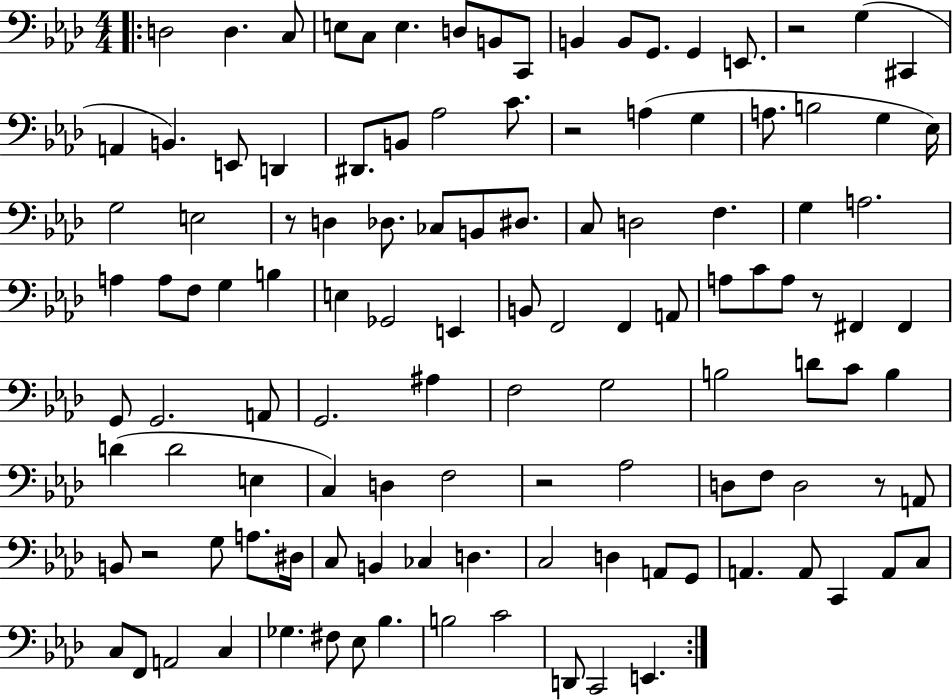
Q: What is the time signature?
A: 4/4